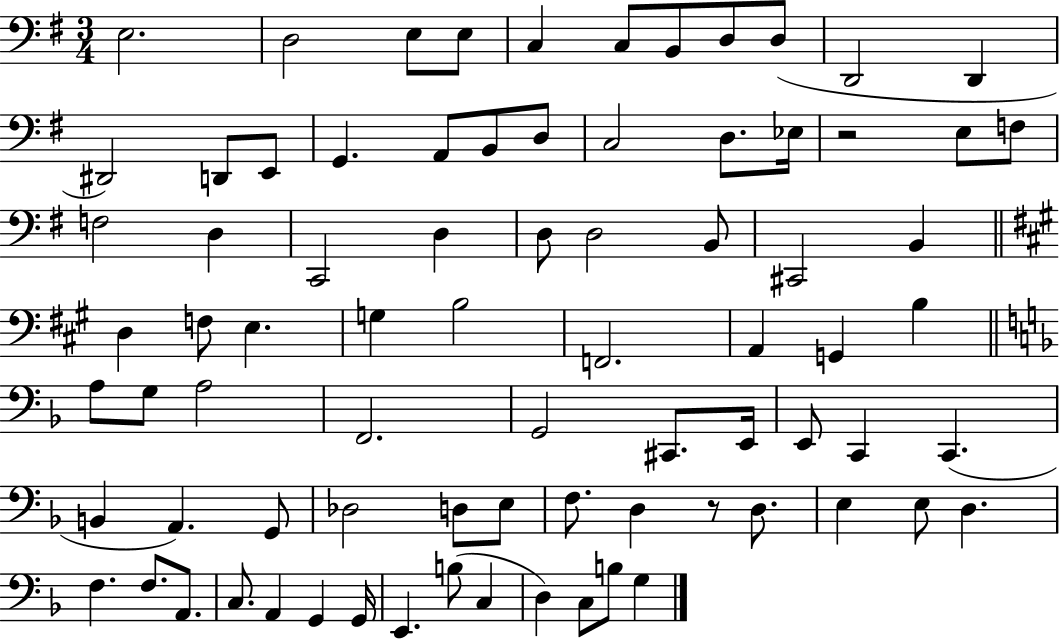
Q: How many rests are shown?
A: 2